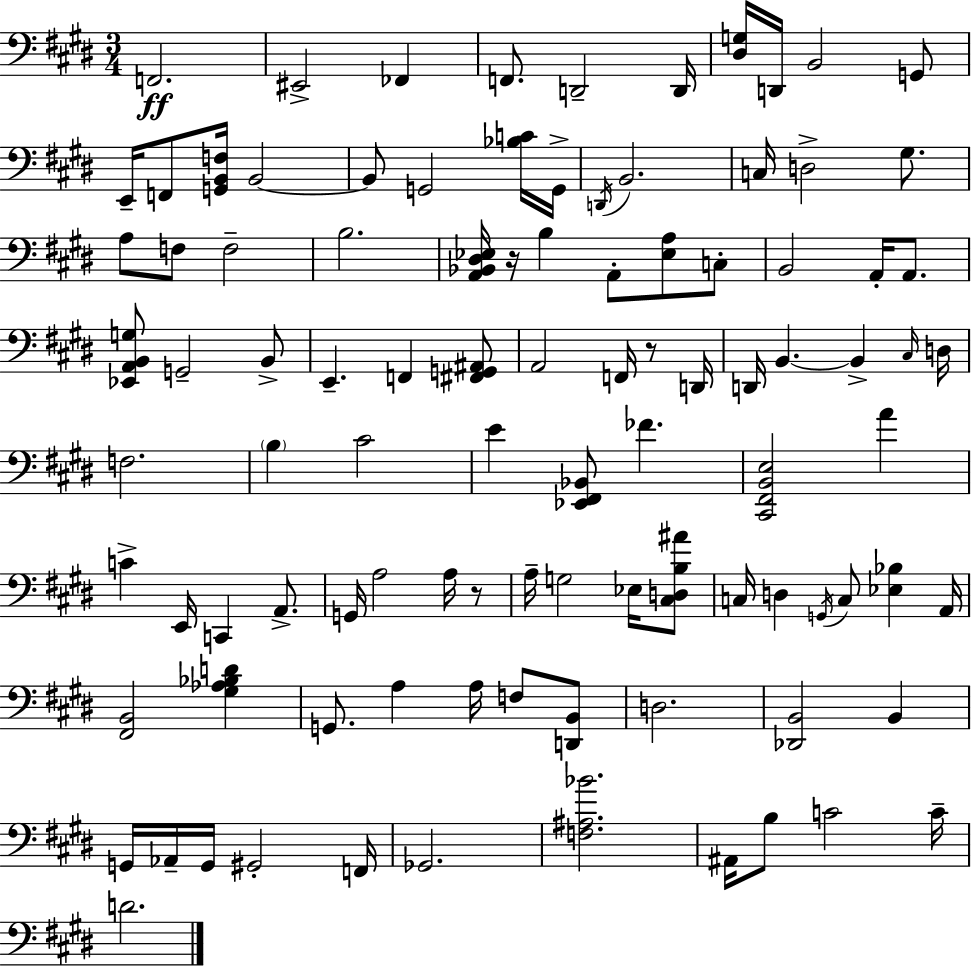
X:1
T:
M:3/4
L:1/8
K:E clef=bass
!ff!=F,,6 | !accent!^E,,4 _F,,2 | =F,,3/2 !tenuto!=D,,4 =D,,/2 | [D,=G,]/2 =D,,/2 B,,4 =G,, |
!tenuto!E,,/2 =F,, [=G,,B,,=F,]/2 B,,4- | B,, =G,,4 [_B,=C]/2 !accent!=G,,/2 | {/=D,,/2} B,,6 | =C,/2 !accent!=D,4 G,3/2 |
A, =F, !tenuto!=F,4 | B,6 | [A,,_B,,D,_E,]/2 z/2 =B,2 .A,, [_E,A,] .=C, | B,,4 .A,,/2 A,,3/2 |
[_E,,A,,B,,=G,] !tenuto!=G,,4 !accent!B,, | !tenuto!E,,3 =F,,2 [^F,,=G,,^A,,] | A,,4 =F,,/2 z =D,,/2 | =D,,/2 B,,3- !accent!B,,2 {C,/2} =D,/2 |
=F,6 | B,2 C4 | E2 [_E,,F,,_B,,] _F3 | [C,,F,,B,,E,]4 A2 |
!accent!=C2 E,,/2 =C,,2 !accent!A,,3/2 | =G,,/2 A,4 A,/2 z | !tenuto!A,/2 =G,4 _E,/2 [C,=D,B,^A] | =C,/2 =D,2 {/=G,,/2} =C, [_E,_B,]2 A,,/2 |
[F,,B,,]4 [G,_A,_B,=D]2 | =G,,3/2 A,2 A,/2 =F, [=D,,B,,] | =D,6 | [_D,,B,,]4 B,,2 |
=G,,/2 !tenuto!_A,,/2 =G,,/2 .^G,,4 =F,,/2 | _G,,6 | [=F,^A,_B]6 | ^A,,/2 B, =C4 !tenuto!=C/2 |
=D6 |]